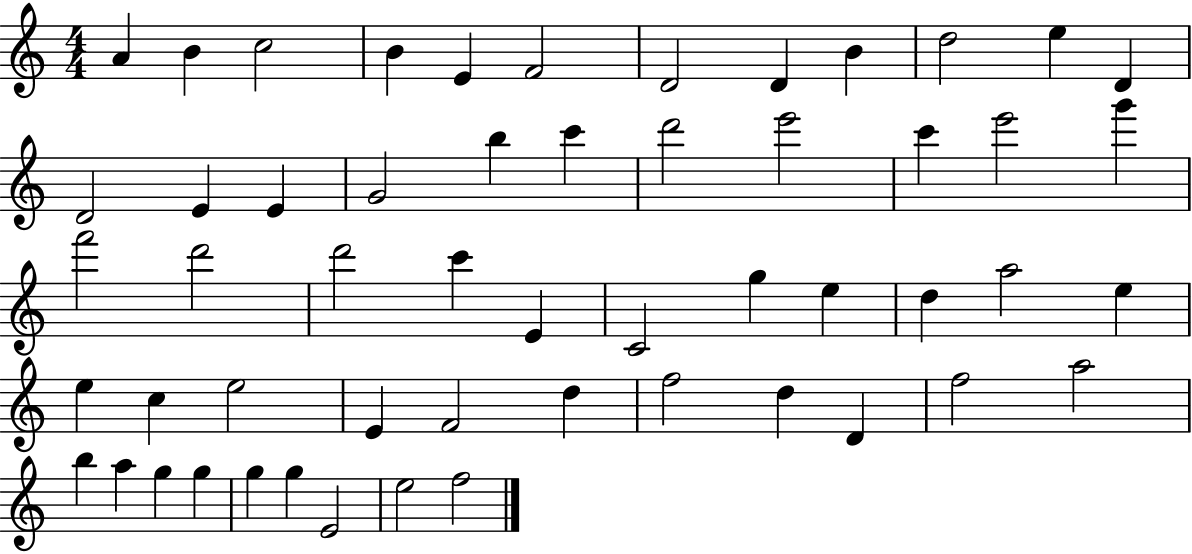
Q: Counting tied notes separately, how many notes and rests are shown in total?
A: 54